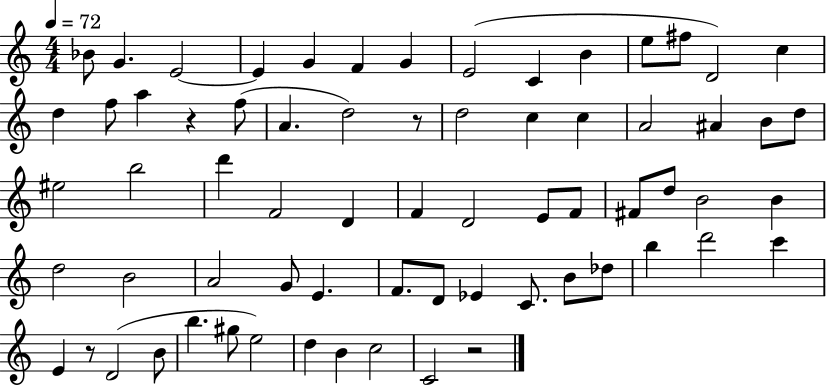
Bb4/e G4/q. E4/h E4/q G4/q F4/q G4/q E4/h C4/q B4/q E5/e F#5/e D4/h C5/q D5/q F5/e A5/q R/q F5/e A4/q. D5/h R/e D5/h C5/q C5/q A4/h A#4/q B4/e D5/e E#5/h B5/h D6/q F4/h D4/q F4/q D4/h E4/e F4/e F#4/e D5/e B4/h B4/q D5/h B4/h A4/h G4/e E4/q. F4/e. D4/e Eb4/q C4/e. B4/e Db5/e B5/q D6/h C6/q E4/q R/e D4/h B4/e B5/q. G#5/e E5/h D5/q B4/q C5/h C4/h R/h